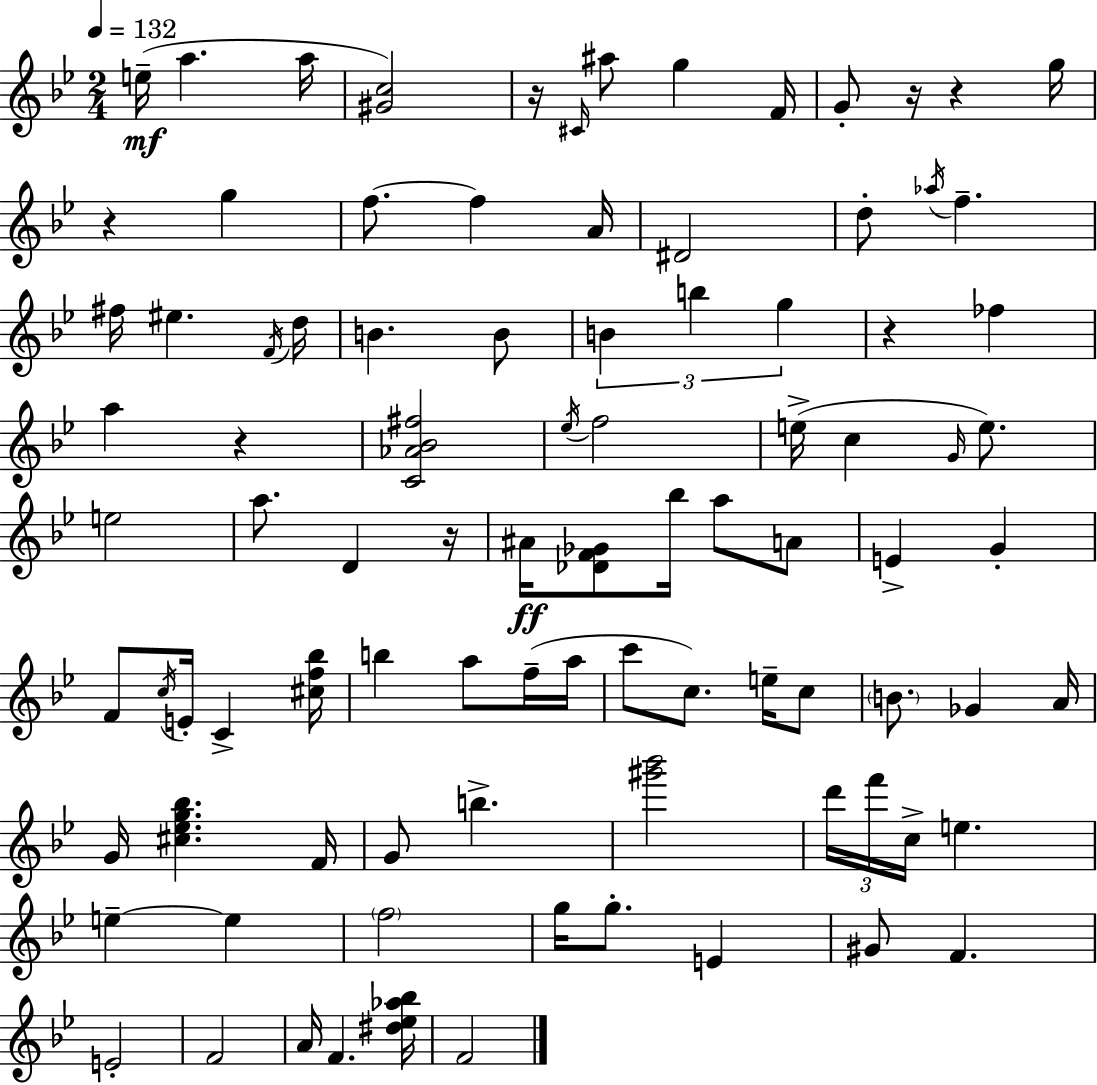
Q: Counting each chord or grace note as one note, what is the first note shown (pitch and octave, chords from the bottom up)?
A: E5